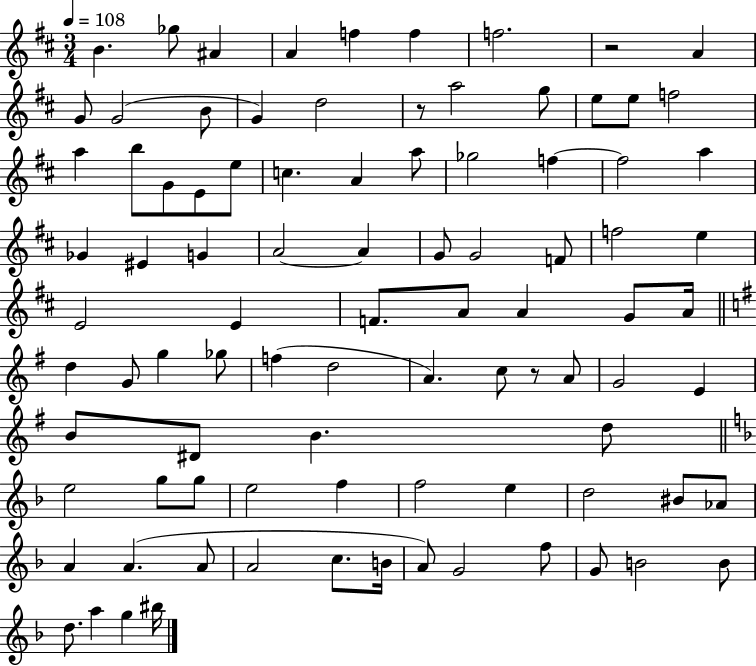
{
  \clef treble
  \numericTimeSignature
  \time 3/4
  \key d \major
  \tempo 4 = 108
  b'4. ges''8 ais'4 | a'4 f''4 f''4 | f''2. | r2 a'4 | \break g'8 g'2( b'8 | g'4) d''2 | r8 a''2 g''8 | e''8 e''8 f''2 | \break a''4 b''8 g'8 e'8 e''8 | c''4. a'4 a''8 | ges''2 f''4~ | f''2 a''4 | \break ges'4 eis'4 g'4 | a'2~ a'4 | g'8 g'2 f'8 | f''2 e''4 | \break e'2 e'4 | f'8. a'8 a'4 g'8 a'16 | \bar "||" \break \key g \major d''4 g'8 g''4 ges''8 | f''4( d''2 | a'4.) c''8 r8 a'8 | g'2 e'4 | \break b'8 dis'8 b'4. d''8 | \bar "||" \break \key f \major e''2 g''8 g''8 | e''2 f''4 | f''2 e''4 | d''2 bis'8 aes'8 | \break a'4 a'4.( a'8 | a'2 c''8. b'16 | a'8) g'2 f''8 | g'8 b'2 b'8 | \break d''8. a''4 g''4 bis''16 | \bar "|."
}